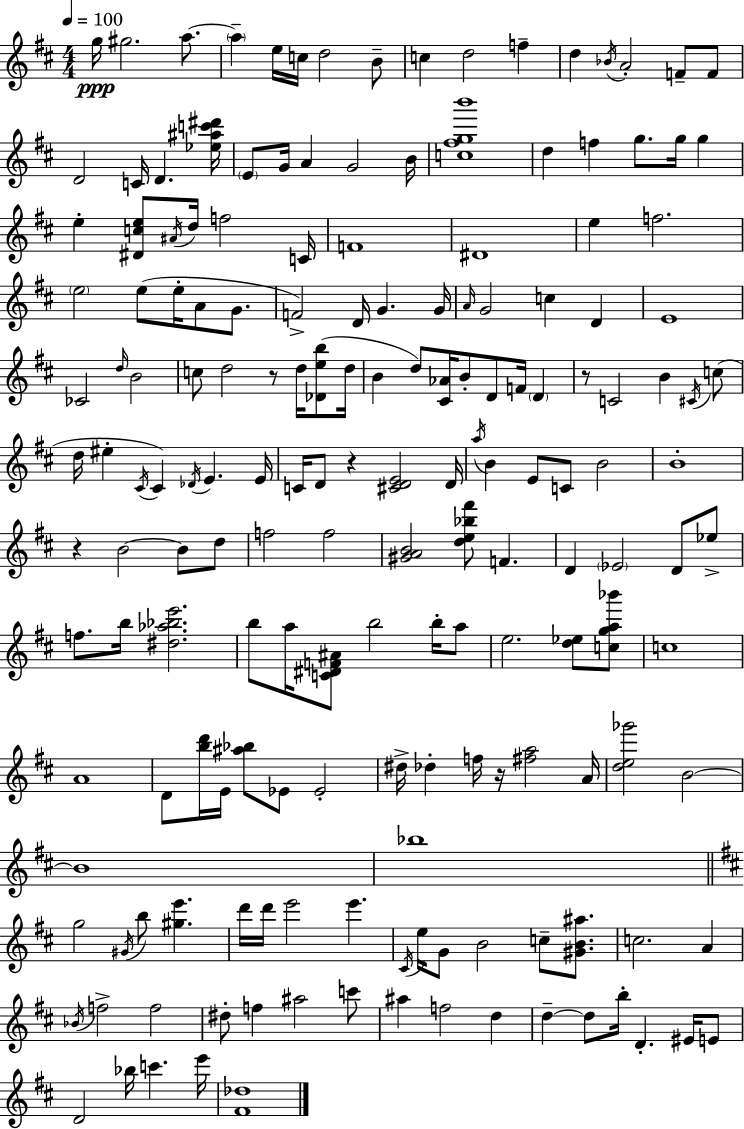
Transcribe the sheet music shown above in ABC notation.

X:1
T:
M:4/4
L:1/8
Q:1/4=100
K:D
!ppp!g/2 ^g6 a3/2- | !tenuto!a2 e/2 =c/2 d4 !tenuto!B | =c2 d4 !tenuto!=f2 | d2 {/_B/2} .A4 !tenuto!=F =F |
D4 =C/2 D3 [_e^a=c'^d']/2 | E G/2 A2 G4 B/2 | [=cfgb']8 | d2 =f2 g3/2 g/2 g2 |
.e2 [^D=ce] {/^A/2} =d/2 =f4 =C/2 | =F8 | ^D8 | e2 =f6 |
e4 (e .e/2 A G3/2 | !accent!=F4) D/2 G3 G/2 | {A/2} G4 =c2 D2 | E8 |
_C4 {d/2} B4 | =c d4 z d/2 ([_Deb] =d/2 | B2 d) [C_A]/2 .B D =F/2 D2 | z =C4 B2 {/^C/2} (=c |
d/2 .^e2 {/C/2} C2) {/_D/2} =E3 =E/2 | =C/2 D z2 [^CDE]4 D/2 | {/a/2} B2 E =C B4 | .B8 |
z2 B4- B d | =f4 =f4 | [^GAB]4 [de_bf'] =F3 | D2 _E4 D !accent!_e |
=f3/2 b/2 [^d_a_be']6 | b a/2 [=C^D=F^A] b4 .b/2 =a | e6 [d_e] [=cga_b'] | =c8 |
A8 | D [bd']/2 E/2 [^a_b] _E ._E4 | !accent!^d/2 ._d2 =f/2 z/2 [^fa]4 A/2 | [de_g']4 B4- |
B8 | _b8 ||
K:D
g4 {/^G/2} b [^ge']3 | d'/2 d'/2 e'4 e'3 | {/C/2} e/2 G B4 !tenuto!=c [^GB^a]3/2 | =c6 A2 |
{/_B/2} !accent!=f4 =f4 | .^d =f2 ^a4 =c' | ^a2 =f4 d2 | !tenuto!d2- d .b/2 .D3 ^E/2 =E |
D4 _b/2 =c'3 e'/2 | [F_d]8 |]